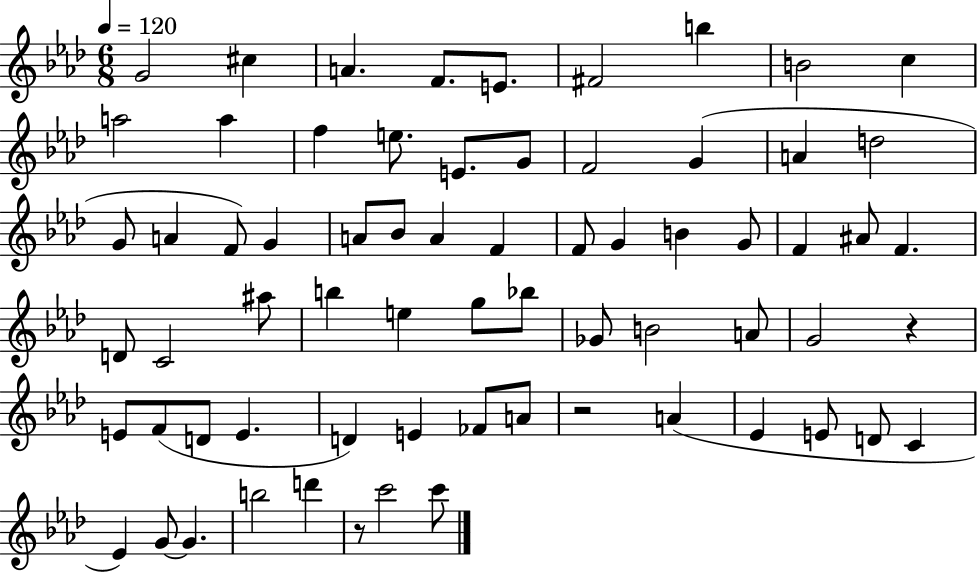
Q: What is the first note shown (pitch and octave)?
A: G4